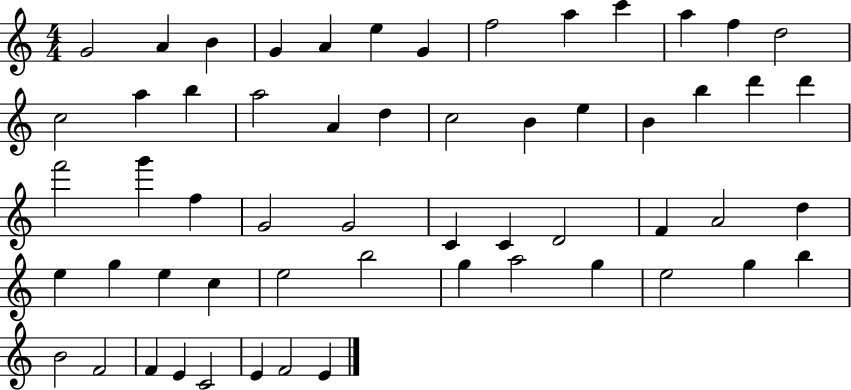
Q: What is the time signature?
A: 4/4